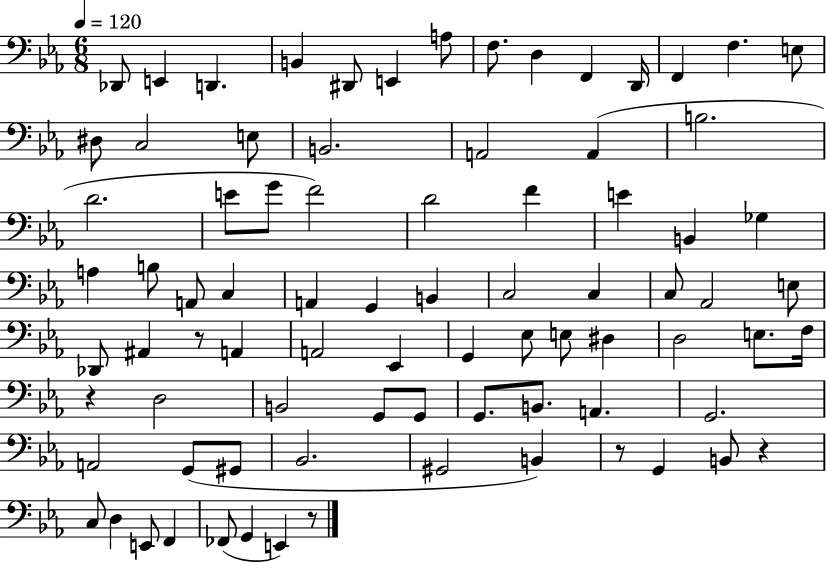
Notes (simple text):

Db2/e E2/q D2/q. B2/q D#2/e E2/q A3/e F3/e. D3/q F2/q D2/s F2/q F3/q. E3/e D#3/e C3/h E3/e B2/h. A2/h A2/q B3/h. D4/h. E4/e G4/e F4/h D4/h F4/q E4/q B2/q Gb3/q A3/q B3/e A2/e C3/q A2/q G2/q B2/q C3/h C3/q C3/e Ab2/h E3/e Db2/e A#2/q R/e A2/q A2/h Eb2/q G2/q Eb3/e E3/e D#3/q D3/h E3/e. F3/s R/q D3/h B2/h G2/e G2/e G2/e. B2/e. A2/q. G2/h. A2/h G2/e G#2/e Bb2/h. G#2/h B2/q R/e G2/q B2/e R/q C3/e D3/q E2/e F2/q Fb2/e G2/q E2/q R/e